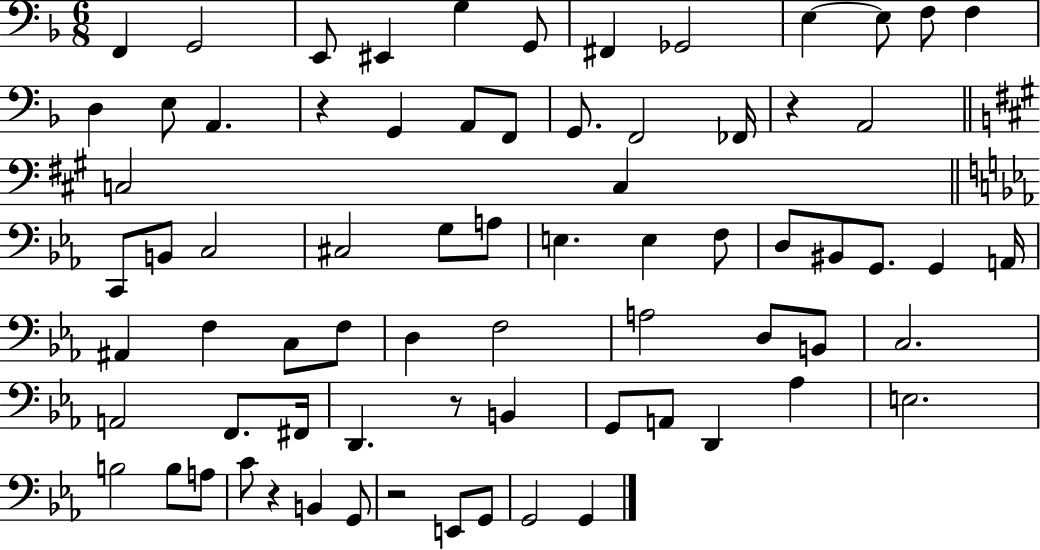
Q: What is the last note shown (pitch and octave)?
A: G2